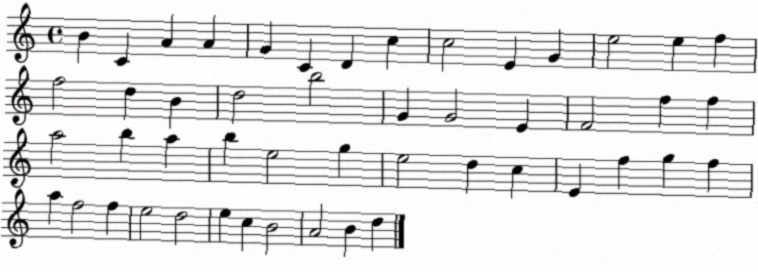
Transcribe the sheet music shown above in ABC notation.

X:1
T:
M:C
L:1/8
K:C
B2 C2 A2 A2 | G2 C2 D2 c2 | c4 E2 G2 | e4 e2 f2 |
f4 d2 B2 | d4 b4 | G2 G4 E2 | F4 f2 f2 |
a4 b2 a2 | b2 e4 g2 | e4 d2 c2 | E2 f2 g2 f2 |
a2 f4 f2 | e4 d4 | e2 c2 B4 | A4 B2 d2 |]